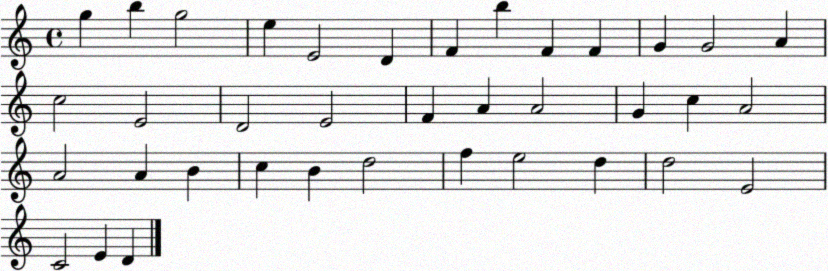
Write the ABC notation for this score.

X:1
T:
M:C
L:1/8
K:C
g2 b2 g4 | e2 E4 D2 | F2 b2 F2 F2 | G2 G4 A2 |
c4 E4 | D4 E4 | F2 A2 A4 | G2 c2 A4 |
A4 A2 B2 | c2 B2 d4 | f2 e4 d2 | d4 E4 |
C4 E2 D2 |]